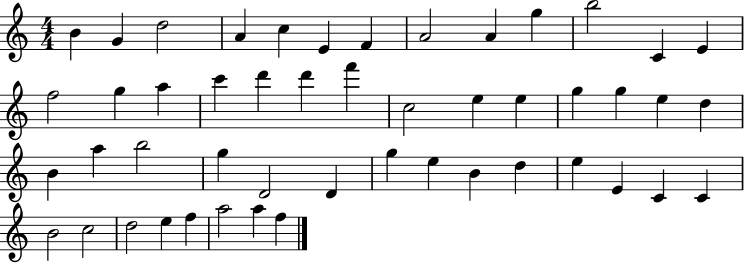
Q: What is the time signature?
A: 4/4